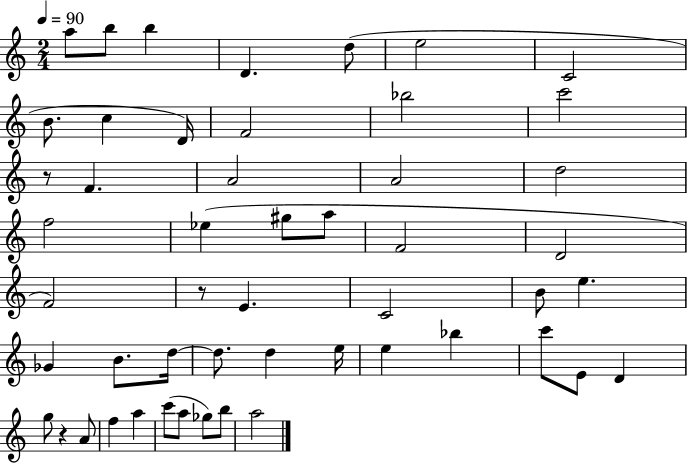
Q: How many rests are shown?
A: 3